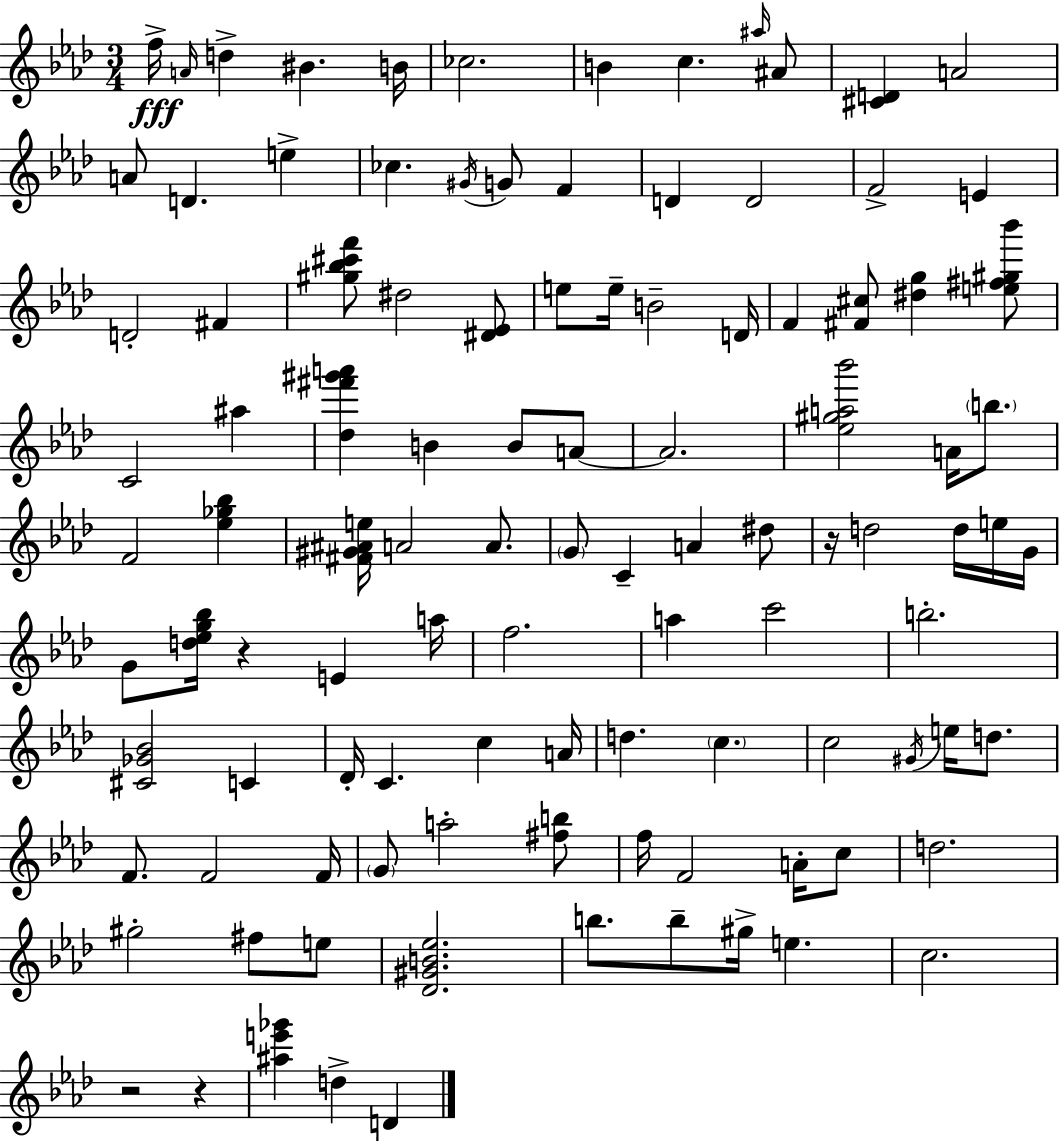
F5/s {A4/s} D5/q B#4/q. B4/s Cb5/h. B4/q C5/q. {A#5/s} A#4/e [C#4,D4]/q A4/h A4/e D4/q. E5/q Cb5/q. {G#4/s} G4/e F4/q D4/q D4/h F4/h E4/q D4/h F#4/q [G#5,Bb5,C#6,F6]/e D#5/h [D#4,Eb4]/e E5/e E5/s B4/h D4/s F4/q [F#4,C#5]/e [D#5,G5]/q [E5,F#5,G#5,Bb6]/e C4/h A#5/q [Db5,F#6,G#6,A6]/q B4/q B4/e A4/e A4/h. [Eb5,G#5,A5,Bb6]/h A4/s B5/e. F4/h [Eb5,Gb5,Bb5]/q [F#4,G#4,A#4,E5]/s A4/h A4/e. G4/e C4/q A4/q D#5/e R/s D5/h D5/s E5/s G4/s G4/e [D5,Eb5,G5,Bb5]/s R/q E4/q A5/s F5/h. A5/q C6/h B5/h. [C#4,Gb4,Bb4]/h C4/q Db4/s C4/q. C5/q A4/s D5/q. C5/q. C5/h {G#4/s} E5/s D5/e. F4/e. F4/h F4/s G4/e A5/h [F#5,B5]/e F5/s F4/h A4/s C5/e D5/h. G#5/h F#5/e E5/e [Db4,G#4,B4,Eb5]/h. B5/e. B5/e G#5/s E5/q. C5/h. R/h R/q [A#5,E6,Gb6]/q D5/q D4/q